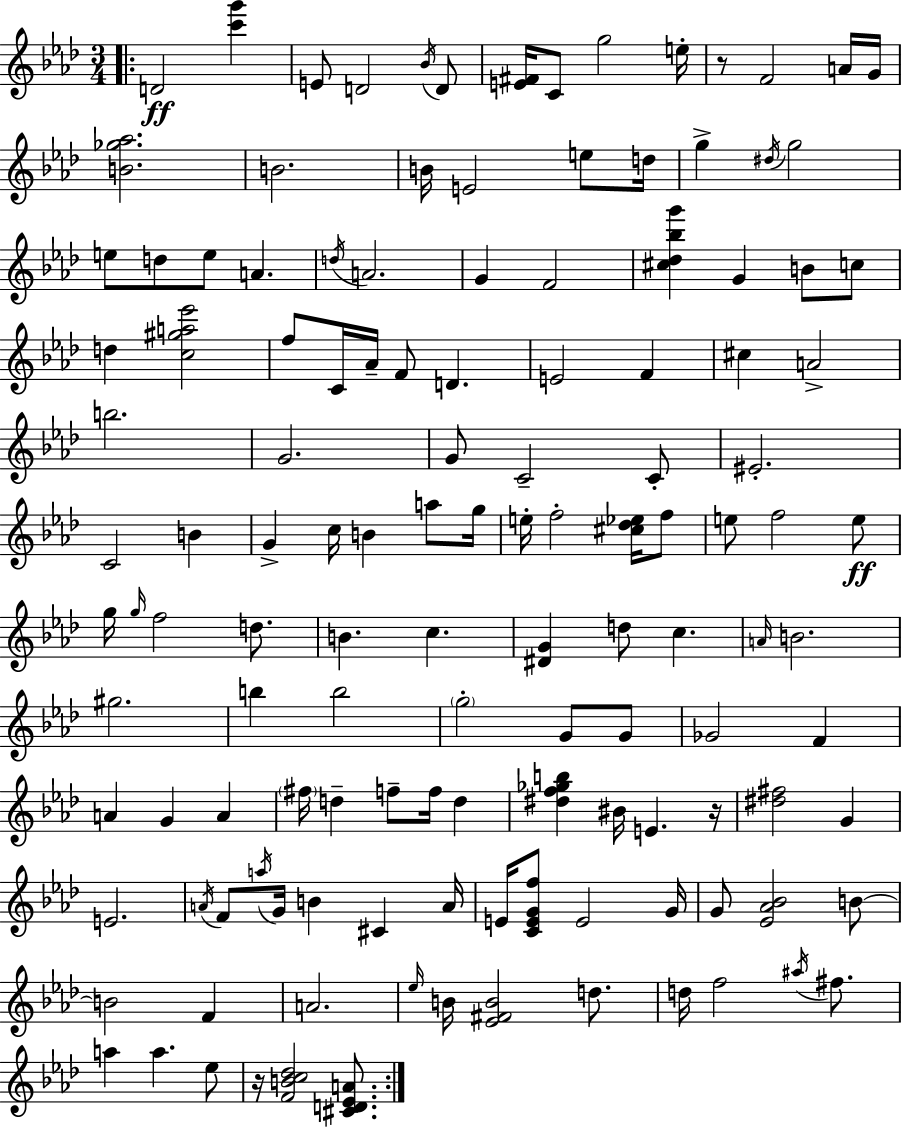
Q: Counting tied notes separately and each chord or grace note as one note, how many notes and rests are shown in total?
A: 131